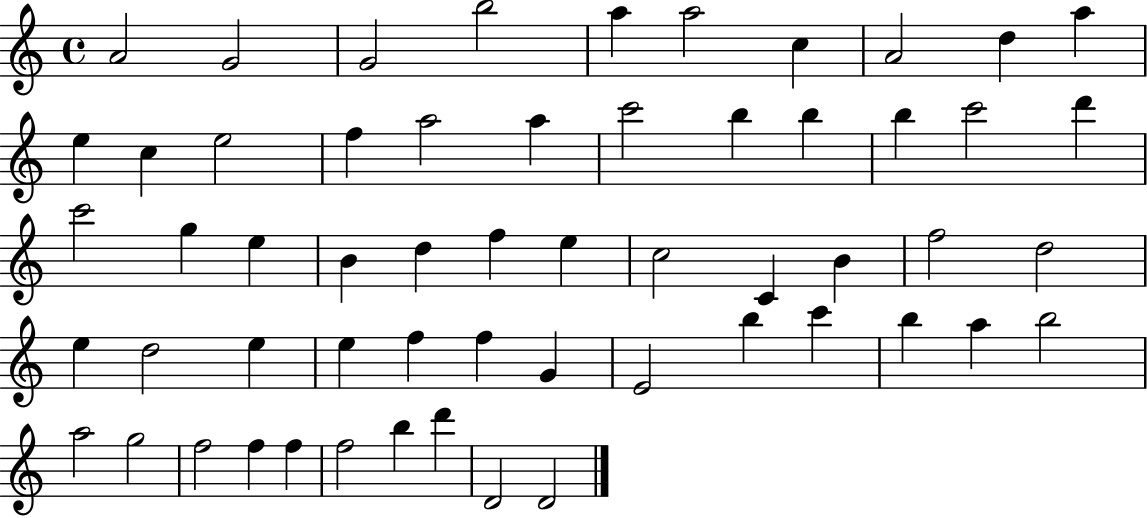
A4/h G4/h G4/h B5/h A5/q A5/h C5/q A4/h D5/q A5/q E5/q C5/q E5/h F5/q A5/h A5/q C6/h B5/q B5/q B5/q C6/h D6/q C6/h G5/q E5/q B4/q D5/q F5/q E5/q C5/h C4/q B4/q F5/h D5/h E5/q D5/h E5/q E5/q F5/q F5/q G4/q E4/h B5/q C6/q B5/q A5/q B5/h A5/h G5/h F5/h F5/q F5/q F5/h B5/q D6/q D4/h D4/h